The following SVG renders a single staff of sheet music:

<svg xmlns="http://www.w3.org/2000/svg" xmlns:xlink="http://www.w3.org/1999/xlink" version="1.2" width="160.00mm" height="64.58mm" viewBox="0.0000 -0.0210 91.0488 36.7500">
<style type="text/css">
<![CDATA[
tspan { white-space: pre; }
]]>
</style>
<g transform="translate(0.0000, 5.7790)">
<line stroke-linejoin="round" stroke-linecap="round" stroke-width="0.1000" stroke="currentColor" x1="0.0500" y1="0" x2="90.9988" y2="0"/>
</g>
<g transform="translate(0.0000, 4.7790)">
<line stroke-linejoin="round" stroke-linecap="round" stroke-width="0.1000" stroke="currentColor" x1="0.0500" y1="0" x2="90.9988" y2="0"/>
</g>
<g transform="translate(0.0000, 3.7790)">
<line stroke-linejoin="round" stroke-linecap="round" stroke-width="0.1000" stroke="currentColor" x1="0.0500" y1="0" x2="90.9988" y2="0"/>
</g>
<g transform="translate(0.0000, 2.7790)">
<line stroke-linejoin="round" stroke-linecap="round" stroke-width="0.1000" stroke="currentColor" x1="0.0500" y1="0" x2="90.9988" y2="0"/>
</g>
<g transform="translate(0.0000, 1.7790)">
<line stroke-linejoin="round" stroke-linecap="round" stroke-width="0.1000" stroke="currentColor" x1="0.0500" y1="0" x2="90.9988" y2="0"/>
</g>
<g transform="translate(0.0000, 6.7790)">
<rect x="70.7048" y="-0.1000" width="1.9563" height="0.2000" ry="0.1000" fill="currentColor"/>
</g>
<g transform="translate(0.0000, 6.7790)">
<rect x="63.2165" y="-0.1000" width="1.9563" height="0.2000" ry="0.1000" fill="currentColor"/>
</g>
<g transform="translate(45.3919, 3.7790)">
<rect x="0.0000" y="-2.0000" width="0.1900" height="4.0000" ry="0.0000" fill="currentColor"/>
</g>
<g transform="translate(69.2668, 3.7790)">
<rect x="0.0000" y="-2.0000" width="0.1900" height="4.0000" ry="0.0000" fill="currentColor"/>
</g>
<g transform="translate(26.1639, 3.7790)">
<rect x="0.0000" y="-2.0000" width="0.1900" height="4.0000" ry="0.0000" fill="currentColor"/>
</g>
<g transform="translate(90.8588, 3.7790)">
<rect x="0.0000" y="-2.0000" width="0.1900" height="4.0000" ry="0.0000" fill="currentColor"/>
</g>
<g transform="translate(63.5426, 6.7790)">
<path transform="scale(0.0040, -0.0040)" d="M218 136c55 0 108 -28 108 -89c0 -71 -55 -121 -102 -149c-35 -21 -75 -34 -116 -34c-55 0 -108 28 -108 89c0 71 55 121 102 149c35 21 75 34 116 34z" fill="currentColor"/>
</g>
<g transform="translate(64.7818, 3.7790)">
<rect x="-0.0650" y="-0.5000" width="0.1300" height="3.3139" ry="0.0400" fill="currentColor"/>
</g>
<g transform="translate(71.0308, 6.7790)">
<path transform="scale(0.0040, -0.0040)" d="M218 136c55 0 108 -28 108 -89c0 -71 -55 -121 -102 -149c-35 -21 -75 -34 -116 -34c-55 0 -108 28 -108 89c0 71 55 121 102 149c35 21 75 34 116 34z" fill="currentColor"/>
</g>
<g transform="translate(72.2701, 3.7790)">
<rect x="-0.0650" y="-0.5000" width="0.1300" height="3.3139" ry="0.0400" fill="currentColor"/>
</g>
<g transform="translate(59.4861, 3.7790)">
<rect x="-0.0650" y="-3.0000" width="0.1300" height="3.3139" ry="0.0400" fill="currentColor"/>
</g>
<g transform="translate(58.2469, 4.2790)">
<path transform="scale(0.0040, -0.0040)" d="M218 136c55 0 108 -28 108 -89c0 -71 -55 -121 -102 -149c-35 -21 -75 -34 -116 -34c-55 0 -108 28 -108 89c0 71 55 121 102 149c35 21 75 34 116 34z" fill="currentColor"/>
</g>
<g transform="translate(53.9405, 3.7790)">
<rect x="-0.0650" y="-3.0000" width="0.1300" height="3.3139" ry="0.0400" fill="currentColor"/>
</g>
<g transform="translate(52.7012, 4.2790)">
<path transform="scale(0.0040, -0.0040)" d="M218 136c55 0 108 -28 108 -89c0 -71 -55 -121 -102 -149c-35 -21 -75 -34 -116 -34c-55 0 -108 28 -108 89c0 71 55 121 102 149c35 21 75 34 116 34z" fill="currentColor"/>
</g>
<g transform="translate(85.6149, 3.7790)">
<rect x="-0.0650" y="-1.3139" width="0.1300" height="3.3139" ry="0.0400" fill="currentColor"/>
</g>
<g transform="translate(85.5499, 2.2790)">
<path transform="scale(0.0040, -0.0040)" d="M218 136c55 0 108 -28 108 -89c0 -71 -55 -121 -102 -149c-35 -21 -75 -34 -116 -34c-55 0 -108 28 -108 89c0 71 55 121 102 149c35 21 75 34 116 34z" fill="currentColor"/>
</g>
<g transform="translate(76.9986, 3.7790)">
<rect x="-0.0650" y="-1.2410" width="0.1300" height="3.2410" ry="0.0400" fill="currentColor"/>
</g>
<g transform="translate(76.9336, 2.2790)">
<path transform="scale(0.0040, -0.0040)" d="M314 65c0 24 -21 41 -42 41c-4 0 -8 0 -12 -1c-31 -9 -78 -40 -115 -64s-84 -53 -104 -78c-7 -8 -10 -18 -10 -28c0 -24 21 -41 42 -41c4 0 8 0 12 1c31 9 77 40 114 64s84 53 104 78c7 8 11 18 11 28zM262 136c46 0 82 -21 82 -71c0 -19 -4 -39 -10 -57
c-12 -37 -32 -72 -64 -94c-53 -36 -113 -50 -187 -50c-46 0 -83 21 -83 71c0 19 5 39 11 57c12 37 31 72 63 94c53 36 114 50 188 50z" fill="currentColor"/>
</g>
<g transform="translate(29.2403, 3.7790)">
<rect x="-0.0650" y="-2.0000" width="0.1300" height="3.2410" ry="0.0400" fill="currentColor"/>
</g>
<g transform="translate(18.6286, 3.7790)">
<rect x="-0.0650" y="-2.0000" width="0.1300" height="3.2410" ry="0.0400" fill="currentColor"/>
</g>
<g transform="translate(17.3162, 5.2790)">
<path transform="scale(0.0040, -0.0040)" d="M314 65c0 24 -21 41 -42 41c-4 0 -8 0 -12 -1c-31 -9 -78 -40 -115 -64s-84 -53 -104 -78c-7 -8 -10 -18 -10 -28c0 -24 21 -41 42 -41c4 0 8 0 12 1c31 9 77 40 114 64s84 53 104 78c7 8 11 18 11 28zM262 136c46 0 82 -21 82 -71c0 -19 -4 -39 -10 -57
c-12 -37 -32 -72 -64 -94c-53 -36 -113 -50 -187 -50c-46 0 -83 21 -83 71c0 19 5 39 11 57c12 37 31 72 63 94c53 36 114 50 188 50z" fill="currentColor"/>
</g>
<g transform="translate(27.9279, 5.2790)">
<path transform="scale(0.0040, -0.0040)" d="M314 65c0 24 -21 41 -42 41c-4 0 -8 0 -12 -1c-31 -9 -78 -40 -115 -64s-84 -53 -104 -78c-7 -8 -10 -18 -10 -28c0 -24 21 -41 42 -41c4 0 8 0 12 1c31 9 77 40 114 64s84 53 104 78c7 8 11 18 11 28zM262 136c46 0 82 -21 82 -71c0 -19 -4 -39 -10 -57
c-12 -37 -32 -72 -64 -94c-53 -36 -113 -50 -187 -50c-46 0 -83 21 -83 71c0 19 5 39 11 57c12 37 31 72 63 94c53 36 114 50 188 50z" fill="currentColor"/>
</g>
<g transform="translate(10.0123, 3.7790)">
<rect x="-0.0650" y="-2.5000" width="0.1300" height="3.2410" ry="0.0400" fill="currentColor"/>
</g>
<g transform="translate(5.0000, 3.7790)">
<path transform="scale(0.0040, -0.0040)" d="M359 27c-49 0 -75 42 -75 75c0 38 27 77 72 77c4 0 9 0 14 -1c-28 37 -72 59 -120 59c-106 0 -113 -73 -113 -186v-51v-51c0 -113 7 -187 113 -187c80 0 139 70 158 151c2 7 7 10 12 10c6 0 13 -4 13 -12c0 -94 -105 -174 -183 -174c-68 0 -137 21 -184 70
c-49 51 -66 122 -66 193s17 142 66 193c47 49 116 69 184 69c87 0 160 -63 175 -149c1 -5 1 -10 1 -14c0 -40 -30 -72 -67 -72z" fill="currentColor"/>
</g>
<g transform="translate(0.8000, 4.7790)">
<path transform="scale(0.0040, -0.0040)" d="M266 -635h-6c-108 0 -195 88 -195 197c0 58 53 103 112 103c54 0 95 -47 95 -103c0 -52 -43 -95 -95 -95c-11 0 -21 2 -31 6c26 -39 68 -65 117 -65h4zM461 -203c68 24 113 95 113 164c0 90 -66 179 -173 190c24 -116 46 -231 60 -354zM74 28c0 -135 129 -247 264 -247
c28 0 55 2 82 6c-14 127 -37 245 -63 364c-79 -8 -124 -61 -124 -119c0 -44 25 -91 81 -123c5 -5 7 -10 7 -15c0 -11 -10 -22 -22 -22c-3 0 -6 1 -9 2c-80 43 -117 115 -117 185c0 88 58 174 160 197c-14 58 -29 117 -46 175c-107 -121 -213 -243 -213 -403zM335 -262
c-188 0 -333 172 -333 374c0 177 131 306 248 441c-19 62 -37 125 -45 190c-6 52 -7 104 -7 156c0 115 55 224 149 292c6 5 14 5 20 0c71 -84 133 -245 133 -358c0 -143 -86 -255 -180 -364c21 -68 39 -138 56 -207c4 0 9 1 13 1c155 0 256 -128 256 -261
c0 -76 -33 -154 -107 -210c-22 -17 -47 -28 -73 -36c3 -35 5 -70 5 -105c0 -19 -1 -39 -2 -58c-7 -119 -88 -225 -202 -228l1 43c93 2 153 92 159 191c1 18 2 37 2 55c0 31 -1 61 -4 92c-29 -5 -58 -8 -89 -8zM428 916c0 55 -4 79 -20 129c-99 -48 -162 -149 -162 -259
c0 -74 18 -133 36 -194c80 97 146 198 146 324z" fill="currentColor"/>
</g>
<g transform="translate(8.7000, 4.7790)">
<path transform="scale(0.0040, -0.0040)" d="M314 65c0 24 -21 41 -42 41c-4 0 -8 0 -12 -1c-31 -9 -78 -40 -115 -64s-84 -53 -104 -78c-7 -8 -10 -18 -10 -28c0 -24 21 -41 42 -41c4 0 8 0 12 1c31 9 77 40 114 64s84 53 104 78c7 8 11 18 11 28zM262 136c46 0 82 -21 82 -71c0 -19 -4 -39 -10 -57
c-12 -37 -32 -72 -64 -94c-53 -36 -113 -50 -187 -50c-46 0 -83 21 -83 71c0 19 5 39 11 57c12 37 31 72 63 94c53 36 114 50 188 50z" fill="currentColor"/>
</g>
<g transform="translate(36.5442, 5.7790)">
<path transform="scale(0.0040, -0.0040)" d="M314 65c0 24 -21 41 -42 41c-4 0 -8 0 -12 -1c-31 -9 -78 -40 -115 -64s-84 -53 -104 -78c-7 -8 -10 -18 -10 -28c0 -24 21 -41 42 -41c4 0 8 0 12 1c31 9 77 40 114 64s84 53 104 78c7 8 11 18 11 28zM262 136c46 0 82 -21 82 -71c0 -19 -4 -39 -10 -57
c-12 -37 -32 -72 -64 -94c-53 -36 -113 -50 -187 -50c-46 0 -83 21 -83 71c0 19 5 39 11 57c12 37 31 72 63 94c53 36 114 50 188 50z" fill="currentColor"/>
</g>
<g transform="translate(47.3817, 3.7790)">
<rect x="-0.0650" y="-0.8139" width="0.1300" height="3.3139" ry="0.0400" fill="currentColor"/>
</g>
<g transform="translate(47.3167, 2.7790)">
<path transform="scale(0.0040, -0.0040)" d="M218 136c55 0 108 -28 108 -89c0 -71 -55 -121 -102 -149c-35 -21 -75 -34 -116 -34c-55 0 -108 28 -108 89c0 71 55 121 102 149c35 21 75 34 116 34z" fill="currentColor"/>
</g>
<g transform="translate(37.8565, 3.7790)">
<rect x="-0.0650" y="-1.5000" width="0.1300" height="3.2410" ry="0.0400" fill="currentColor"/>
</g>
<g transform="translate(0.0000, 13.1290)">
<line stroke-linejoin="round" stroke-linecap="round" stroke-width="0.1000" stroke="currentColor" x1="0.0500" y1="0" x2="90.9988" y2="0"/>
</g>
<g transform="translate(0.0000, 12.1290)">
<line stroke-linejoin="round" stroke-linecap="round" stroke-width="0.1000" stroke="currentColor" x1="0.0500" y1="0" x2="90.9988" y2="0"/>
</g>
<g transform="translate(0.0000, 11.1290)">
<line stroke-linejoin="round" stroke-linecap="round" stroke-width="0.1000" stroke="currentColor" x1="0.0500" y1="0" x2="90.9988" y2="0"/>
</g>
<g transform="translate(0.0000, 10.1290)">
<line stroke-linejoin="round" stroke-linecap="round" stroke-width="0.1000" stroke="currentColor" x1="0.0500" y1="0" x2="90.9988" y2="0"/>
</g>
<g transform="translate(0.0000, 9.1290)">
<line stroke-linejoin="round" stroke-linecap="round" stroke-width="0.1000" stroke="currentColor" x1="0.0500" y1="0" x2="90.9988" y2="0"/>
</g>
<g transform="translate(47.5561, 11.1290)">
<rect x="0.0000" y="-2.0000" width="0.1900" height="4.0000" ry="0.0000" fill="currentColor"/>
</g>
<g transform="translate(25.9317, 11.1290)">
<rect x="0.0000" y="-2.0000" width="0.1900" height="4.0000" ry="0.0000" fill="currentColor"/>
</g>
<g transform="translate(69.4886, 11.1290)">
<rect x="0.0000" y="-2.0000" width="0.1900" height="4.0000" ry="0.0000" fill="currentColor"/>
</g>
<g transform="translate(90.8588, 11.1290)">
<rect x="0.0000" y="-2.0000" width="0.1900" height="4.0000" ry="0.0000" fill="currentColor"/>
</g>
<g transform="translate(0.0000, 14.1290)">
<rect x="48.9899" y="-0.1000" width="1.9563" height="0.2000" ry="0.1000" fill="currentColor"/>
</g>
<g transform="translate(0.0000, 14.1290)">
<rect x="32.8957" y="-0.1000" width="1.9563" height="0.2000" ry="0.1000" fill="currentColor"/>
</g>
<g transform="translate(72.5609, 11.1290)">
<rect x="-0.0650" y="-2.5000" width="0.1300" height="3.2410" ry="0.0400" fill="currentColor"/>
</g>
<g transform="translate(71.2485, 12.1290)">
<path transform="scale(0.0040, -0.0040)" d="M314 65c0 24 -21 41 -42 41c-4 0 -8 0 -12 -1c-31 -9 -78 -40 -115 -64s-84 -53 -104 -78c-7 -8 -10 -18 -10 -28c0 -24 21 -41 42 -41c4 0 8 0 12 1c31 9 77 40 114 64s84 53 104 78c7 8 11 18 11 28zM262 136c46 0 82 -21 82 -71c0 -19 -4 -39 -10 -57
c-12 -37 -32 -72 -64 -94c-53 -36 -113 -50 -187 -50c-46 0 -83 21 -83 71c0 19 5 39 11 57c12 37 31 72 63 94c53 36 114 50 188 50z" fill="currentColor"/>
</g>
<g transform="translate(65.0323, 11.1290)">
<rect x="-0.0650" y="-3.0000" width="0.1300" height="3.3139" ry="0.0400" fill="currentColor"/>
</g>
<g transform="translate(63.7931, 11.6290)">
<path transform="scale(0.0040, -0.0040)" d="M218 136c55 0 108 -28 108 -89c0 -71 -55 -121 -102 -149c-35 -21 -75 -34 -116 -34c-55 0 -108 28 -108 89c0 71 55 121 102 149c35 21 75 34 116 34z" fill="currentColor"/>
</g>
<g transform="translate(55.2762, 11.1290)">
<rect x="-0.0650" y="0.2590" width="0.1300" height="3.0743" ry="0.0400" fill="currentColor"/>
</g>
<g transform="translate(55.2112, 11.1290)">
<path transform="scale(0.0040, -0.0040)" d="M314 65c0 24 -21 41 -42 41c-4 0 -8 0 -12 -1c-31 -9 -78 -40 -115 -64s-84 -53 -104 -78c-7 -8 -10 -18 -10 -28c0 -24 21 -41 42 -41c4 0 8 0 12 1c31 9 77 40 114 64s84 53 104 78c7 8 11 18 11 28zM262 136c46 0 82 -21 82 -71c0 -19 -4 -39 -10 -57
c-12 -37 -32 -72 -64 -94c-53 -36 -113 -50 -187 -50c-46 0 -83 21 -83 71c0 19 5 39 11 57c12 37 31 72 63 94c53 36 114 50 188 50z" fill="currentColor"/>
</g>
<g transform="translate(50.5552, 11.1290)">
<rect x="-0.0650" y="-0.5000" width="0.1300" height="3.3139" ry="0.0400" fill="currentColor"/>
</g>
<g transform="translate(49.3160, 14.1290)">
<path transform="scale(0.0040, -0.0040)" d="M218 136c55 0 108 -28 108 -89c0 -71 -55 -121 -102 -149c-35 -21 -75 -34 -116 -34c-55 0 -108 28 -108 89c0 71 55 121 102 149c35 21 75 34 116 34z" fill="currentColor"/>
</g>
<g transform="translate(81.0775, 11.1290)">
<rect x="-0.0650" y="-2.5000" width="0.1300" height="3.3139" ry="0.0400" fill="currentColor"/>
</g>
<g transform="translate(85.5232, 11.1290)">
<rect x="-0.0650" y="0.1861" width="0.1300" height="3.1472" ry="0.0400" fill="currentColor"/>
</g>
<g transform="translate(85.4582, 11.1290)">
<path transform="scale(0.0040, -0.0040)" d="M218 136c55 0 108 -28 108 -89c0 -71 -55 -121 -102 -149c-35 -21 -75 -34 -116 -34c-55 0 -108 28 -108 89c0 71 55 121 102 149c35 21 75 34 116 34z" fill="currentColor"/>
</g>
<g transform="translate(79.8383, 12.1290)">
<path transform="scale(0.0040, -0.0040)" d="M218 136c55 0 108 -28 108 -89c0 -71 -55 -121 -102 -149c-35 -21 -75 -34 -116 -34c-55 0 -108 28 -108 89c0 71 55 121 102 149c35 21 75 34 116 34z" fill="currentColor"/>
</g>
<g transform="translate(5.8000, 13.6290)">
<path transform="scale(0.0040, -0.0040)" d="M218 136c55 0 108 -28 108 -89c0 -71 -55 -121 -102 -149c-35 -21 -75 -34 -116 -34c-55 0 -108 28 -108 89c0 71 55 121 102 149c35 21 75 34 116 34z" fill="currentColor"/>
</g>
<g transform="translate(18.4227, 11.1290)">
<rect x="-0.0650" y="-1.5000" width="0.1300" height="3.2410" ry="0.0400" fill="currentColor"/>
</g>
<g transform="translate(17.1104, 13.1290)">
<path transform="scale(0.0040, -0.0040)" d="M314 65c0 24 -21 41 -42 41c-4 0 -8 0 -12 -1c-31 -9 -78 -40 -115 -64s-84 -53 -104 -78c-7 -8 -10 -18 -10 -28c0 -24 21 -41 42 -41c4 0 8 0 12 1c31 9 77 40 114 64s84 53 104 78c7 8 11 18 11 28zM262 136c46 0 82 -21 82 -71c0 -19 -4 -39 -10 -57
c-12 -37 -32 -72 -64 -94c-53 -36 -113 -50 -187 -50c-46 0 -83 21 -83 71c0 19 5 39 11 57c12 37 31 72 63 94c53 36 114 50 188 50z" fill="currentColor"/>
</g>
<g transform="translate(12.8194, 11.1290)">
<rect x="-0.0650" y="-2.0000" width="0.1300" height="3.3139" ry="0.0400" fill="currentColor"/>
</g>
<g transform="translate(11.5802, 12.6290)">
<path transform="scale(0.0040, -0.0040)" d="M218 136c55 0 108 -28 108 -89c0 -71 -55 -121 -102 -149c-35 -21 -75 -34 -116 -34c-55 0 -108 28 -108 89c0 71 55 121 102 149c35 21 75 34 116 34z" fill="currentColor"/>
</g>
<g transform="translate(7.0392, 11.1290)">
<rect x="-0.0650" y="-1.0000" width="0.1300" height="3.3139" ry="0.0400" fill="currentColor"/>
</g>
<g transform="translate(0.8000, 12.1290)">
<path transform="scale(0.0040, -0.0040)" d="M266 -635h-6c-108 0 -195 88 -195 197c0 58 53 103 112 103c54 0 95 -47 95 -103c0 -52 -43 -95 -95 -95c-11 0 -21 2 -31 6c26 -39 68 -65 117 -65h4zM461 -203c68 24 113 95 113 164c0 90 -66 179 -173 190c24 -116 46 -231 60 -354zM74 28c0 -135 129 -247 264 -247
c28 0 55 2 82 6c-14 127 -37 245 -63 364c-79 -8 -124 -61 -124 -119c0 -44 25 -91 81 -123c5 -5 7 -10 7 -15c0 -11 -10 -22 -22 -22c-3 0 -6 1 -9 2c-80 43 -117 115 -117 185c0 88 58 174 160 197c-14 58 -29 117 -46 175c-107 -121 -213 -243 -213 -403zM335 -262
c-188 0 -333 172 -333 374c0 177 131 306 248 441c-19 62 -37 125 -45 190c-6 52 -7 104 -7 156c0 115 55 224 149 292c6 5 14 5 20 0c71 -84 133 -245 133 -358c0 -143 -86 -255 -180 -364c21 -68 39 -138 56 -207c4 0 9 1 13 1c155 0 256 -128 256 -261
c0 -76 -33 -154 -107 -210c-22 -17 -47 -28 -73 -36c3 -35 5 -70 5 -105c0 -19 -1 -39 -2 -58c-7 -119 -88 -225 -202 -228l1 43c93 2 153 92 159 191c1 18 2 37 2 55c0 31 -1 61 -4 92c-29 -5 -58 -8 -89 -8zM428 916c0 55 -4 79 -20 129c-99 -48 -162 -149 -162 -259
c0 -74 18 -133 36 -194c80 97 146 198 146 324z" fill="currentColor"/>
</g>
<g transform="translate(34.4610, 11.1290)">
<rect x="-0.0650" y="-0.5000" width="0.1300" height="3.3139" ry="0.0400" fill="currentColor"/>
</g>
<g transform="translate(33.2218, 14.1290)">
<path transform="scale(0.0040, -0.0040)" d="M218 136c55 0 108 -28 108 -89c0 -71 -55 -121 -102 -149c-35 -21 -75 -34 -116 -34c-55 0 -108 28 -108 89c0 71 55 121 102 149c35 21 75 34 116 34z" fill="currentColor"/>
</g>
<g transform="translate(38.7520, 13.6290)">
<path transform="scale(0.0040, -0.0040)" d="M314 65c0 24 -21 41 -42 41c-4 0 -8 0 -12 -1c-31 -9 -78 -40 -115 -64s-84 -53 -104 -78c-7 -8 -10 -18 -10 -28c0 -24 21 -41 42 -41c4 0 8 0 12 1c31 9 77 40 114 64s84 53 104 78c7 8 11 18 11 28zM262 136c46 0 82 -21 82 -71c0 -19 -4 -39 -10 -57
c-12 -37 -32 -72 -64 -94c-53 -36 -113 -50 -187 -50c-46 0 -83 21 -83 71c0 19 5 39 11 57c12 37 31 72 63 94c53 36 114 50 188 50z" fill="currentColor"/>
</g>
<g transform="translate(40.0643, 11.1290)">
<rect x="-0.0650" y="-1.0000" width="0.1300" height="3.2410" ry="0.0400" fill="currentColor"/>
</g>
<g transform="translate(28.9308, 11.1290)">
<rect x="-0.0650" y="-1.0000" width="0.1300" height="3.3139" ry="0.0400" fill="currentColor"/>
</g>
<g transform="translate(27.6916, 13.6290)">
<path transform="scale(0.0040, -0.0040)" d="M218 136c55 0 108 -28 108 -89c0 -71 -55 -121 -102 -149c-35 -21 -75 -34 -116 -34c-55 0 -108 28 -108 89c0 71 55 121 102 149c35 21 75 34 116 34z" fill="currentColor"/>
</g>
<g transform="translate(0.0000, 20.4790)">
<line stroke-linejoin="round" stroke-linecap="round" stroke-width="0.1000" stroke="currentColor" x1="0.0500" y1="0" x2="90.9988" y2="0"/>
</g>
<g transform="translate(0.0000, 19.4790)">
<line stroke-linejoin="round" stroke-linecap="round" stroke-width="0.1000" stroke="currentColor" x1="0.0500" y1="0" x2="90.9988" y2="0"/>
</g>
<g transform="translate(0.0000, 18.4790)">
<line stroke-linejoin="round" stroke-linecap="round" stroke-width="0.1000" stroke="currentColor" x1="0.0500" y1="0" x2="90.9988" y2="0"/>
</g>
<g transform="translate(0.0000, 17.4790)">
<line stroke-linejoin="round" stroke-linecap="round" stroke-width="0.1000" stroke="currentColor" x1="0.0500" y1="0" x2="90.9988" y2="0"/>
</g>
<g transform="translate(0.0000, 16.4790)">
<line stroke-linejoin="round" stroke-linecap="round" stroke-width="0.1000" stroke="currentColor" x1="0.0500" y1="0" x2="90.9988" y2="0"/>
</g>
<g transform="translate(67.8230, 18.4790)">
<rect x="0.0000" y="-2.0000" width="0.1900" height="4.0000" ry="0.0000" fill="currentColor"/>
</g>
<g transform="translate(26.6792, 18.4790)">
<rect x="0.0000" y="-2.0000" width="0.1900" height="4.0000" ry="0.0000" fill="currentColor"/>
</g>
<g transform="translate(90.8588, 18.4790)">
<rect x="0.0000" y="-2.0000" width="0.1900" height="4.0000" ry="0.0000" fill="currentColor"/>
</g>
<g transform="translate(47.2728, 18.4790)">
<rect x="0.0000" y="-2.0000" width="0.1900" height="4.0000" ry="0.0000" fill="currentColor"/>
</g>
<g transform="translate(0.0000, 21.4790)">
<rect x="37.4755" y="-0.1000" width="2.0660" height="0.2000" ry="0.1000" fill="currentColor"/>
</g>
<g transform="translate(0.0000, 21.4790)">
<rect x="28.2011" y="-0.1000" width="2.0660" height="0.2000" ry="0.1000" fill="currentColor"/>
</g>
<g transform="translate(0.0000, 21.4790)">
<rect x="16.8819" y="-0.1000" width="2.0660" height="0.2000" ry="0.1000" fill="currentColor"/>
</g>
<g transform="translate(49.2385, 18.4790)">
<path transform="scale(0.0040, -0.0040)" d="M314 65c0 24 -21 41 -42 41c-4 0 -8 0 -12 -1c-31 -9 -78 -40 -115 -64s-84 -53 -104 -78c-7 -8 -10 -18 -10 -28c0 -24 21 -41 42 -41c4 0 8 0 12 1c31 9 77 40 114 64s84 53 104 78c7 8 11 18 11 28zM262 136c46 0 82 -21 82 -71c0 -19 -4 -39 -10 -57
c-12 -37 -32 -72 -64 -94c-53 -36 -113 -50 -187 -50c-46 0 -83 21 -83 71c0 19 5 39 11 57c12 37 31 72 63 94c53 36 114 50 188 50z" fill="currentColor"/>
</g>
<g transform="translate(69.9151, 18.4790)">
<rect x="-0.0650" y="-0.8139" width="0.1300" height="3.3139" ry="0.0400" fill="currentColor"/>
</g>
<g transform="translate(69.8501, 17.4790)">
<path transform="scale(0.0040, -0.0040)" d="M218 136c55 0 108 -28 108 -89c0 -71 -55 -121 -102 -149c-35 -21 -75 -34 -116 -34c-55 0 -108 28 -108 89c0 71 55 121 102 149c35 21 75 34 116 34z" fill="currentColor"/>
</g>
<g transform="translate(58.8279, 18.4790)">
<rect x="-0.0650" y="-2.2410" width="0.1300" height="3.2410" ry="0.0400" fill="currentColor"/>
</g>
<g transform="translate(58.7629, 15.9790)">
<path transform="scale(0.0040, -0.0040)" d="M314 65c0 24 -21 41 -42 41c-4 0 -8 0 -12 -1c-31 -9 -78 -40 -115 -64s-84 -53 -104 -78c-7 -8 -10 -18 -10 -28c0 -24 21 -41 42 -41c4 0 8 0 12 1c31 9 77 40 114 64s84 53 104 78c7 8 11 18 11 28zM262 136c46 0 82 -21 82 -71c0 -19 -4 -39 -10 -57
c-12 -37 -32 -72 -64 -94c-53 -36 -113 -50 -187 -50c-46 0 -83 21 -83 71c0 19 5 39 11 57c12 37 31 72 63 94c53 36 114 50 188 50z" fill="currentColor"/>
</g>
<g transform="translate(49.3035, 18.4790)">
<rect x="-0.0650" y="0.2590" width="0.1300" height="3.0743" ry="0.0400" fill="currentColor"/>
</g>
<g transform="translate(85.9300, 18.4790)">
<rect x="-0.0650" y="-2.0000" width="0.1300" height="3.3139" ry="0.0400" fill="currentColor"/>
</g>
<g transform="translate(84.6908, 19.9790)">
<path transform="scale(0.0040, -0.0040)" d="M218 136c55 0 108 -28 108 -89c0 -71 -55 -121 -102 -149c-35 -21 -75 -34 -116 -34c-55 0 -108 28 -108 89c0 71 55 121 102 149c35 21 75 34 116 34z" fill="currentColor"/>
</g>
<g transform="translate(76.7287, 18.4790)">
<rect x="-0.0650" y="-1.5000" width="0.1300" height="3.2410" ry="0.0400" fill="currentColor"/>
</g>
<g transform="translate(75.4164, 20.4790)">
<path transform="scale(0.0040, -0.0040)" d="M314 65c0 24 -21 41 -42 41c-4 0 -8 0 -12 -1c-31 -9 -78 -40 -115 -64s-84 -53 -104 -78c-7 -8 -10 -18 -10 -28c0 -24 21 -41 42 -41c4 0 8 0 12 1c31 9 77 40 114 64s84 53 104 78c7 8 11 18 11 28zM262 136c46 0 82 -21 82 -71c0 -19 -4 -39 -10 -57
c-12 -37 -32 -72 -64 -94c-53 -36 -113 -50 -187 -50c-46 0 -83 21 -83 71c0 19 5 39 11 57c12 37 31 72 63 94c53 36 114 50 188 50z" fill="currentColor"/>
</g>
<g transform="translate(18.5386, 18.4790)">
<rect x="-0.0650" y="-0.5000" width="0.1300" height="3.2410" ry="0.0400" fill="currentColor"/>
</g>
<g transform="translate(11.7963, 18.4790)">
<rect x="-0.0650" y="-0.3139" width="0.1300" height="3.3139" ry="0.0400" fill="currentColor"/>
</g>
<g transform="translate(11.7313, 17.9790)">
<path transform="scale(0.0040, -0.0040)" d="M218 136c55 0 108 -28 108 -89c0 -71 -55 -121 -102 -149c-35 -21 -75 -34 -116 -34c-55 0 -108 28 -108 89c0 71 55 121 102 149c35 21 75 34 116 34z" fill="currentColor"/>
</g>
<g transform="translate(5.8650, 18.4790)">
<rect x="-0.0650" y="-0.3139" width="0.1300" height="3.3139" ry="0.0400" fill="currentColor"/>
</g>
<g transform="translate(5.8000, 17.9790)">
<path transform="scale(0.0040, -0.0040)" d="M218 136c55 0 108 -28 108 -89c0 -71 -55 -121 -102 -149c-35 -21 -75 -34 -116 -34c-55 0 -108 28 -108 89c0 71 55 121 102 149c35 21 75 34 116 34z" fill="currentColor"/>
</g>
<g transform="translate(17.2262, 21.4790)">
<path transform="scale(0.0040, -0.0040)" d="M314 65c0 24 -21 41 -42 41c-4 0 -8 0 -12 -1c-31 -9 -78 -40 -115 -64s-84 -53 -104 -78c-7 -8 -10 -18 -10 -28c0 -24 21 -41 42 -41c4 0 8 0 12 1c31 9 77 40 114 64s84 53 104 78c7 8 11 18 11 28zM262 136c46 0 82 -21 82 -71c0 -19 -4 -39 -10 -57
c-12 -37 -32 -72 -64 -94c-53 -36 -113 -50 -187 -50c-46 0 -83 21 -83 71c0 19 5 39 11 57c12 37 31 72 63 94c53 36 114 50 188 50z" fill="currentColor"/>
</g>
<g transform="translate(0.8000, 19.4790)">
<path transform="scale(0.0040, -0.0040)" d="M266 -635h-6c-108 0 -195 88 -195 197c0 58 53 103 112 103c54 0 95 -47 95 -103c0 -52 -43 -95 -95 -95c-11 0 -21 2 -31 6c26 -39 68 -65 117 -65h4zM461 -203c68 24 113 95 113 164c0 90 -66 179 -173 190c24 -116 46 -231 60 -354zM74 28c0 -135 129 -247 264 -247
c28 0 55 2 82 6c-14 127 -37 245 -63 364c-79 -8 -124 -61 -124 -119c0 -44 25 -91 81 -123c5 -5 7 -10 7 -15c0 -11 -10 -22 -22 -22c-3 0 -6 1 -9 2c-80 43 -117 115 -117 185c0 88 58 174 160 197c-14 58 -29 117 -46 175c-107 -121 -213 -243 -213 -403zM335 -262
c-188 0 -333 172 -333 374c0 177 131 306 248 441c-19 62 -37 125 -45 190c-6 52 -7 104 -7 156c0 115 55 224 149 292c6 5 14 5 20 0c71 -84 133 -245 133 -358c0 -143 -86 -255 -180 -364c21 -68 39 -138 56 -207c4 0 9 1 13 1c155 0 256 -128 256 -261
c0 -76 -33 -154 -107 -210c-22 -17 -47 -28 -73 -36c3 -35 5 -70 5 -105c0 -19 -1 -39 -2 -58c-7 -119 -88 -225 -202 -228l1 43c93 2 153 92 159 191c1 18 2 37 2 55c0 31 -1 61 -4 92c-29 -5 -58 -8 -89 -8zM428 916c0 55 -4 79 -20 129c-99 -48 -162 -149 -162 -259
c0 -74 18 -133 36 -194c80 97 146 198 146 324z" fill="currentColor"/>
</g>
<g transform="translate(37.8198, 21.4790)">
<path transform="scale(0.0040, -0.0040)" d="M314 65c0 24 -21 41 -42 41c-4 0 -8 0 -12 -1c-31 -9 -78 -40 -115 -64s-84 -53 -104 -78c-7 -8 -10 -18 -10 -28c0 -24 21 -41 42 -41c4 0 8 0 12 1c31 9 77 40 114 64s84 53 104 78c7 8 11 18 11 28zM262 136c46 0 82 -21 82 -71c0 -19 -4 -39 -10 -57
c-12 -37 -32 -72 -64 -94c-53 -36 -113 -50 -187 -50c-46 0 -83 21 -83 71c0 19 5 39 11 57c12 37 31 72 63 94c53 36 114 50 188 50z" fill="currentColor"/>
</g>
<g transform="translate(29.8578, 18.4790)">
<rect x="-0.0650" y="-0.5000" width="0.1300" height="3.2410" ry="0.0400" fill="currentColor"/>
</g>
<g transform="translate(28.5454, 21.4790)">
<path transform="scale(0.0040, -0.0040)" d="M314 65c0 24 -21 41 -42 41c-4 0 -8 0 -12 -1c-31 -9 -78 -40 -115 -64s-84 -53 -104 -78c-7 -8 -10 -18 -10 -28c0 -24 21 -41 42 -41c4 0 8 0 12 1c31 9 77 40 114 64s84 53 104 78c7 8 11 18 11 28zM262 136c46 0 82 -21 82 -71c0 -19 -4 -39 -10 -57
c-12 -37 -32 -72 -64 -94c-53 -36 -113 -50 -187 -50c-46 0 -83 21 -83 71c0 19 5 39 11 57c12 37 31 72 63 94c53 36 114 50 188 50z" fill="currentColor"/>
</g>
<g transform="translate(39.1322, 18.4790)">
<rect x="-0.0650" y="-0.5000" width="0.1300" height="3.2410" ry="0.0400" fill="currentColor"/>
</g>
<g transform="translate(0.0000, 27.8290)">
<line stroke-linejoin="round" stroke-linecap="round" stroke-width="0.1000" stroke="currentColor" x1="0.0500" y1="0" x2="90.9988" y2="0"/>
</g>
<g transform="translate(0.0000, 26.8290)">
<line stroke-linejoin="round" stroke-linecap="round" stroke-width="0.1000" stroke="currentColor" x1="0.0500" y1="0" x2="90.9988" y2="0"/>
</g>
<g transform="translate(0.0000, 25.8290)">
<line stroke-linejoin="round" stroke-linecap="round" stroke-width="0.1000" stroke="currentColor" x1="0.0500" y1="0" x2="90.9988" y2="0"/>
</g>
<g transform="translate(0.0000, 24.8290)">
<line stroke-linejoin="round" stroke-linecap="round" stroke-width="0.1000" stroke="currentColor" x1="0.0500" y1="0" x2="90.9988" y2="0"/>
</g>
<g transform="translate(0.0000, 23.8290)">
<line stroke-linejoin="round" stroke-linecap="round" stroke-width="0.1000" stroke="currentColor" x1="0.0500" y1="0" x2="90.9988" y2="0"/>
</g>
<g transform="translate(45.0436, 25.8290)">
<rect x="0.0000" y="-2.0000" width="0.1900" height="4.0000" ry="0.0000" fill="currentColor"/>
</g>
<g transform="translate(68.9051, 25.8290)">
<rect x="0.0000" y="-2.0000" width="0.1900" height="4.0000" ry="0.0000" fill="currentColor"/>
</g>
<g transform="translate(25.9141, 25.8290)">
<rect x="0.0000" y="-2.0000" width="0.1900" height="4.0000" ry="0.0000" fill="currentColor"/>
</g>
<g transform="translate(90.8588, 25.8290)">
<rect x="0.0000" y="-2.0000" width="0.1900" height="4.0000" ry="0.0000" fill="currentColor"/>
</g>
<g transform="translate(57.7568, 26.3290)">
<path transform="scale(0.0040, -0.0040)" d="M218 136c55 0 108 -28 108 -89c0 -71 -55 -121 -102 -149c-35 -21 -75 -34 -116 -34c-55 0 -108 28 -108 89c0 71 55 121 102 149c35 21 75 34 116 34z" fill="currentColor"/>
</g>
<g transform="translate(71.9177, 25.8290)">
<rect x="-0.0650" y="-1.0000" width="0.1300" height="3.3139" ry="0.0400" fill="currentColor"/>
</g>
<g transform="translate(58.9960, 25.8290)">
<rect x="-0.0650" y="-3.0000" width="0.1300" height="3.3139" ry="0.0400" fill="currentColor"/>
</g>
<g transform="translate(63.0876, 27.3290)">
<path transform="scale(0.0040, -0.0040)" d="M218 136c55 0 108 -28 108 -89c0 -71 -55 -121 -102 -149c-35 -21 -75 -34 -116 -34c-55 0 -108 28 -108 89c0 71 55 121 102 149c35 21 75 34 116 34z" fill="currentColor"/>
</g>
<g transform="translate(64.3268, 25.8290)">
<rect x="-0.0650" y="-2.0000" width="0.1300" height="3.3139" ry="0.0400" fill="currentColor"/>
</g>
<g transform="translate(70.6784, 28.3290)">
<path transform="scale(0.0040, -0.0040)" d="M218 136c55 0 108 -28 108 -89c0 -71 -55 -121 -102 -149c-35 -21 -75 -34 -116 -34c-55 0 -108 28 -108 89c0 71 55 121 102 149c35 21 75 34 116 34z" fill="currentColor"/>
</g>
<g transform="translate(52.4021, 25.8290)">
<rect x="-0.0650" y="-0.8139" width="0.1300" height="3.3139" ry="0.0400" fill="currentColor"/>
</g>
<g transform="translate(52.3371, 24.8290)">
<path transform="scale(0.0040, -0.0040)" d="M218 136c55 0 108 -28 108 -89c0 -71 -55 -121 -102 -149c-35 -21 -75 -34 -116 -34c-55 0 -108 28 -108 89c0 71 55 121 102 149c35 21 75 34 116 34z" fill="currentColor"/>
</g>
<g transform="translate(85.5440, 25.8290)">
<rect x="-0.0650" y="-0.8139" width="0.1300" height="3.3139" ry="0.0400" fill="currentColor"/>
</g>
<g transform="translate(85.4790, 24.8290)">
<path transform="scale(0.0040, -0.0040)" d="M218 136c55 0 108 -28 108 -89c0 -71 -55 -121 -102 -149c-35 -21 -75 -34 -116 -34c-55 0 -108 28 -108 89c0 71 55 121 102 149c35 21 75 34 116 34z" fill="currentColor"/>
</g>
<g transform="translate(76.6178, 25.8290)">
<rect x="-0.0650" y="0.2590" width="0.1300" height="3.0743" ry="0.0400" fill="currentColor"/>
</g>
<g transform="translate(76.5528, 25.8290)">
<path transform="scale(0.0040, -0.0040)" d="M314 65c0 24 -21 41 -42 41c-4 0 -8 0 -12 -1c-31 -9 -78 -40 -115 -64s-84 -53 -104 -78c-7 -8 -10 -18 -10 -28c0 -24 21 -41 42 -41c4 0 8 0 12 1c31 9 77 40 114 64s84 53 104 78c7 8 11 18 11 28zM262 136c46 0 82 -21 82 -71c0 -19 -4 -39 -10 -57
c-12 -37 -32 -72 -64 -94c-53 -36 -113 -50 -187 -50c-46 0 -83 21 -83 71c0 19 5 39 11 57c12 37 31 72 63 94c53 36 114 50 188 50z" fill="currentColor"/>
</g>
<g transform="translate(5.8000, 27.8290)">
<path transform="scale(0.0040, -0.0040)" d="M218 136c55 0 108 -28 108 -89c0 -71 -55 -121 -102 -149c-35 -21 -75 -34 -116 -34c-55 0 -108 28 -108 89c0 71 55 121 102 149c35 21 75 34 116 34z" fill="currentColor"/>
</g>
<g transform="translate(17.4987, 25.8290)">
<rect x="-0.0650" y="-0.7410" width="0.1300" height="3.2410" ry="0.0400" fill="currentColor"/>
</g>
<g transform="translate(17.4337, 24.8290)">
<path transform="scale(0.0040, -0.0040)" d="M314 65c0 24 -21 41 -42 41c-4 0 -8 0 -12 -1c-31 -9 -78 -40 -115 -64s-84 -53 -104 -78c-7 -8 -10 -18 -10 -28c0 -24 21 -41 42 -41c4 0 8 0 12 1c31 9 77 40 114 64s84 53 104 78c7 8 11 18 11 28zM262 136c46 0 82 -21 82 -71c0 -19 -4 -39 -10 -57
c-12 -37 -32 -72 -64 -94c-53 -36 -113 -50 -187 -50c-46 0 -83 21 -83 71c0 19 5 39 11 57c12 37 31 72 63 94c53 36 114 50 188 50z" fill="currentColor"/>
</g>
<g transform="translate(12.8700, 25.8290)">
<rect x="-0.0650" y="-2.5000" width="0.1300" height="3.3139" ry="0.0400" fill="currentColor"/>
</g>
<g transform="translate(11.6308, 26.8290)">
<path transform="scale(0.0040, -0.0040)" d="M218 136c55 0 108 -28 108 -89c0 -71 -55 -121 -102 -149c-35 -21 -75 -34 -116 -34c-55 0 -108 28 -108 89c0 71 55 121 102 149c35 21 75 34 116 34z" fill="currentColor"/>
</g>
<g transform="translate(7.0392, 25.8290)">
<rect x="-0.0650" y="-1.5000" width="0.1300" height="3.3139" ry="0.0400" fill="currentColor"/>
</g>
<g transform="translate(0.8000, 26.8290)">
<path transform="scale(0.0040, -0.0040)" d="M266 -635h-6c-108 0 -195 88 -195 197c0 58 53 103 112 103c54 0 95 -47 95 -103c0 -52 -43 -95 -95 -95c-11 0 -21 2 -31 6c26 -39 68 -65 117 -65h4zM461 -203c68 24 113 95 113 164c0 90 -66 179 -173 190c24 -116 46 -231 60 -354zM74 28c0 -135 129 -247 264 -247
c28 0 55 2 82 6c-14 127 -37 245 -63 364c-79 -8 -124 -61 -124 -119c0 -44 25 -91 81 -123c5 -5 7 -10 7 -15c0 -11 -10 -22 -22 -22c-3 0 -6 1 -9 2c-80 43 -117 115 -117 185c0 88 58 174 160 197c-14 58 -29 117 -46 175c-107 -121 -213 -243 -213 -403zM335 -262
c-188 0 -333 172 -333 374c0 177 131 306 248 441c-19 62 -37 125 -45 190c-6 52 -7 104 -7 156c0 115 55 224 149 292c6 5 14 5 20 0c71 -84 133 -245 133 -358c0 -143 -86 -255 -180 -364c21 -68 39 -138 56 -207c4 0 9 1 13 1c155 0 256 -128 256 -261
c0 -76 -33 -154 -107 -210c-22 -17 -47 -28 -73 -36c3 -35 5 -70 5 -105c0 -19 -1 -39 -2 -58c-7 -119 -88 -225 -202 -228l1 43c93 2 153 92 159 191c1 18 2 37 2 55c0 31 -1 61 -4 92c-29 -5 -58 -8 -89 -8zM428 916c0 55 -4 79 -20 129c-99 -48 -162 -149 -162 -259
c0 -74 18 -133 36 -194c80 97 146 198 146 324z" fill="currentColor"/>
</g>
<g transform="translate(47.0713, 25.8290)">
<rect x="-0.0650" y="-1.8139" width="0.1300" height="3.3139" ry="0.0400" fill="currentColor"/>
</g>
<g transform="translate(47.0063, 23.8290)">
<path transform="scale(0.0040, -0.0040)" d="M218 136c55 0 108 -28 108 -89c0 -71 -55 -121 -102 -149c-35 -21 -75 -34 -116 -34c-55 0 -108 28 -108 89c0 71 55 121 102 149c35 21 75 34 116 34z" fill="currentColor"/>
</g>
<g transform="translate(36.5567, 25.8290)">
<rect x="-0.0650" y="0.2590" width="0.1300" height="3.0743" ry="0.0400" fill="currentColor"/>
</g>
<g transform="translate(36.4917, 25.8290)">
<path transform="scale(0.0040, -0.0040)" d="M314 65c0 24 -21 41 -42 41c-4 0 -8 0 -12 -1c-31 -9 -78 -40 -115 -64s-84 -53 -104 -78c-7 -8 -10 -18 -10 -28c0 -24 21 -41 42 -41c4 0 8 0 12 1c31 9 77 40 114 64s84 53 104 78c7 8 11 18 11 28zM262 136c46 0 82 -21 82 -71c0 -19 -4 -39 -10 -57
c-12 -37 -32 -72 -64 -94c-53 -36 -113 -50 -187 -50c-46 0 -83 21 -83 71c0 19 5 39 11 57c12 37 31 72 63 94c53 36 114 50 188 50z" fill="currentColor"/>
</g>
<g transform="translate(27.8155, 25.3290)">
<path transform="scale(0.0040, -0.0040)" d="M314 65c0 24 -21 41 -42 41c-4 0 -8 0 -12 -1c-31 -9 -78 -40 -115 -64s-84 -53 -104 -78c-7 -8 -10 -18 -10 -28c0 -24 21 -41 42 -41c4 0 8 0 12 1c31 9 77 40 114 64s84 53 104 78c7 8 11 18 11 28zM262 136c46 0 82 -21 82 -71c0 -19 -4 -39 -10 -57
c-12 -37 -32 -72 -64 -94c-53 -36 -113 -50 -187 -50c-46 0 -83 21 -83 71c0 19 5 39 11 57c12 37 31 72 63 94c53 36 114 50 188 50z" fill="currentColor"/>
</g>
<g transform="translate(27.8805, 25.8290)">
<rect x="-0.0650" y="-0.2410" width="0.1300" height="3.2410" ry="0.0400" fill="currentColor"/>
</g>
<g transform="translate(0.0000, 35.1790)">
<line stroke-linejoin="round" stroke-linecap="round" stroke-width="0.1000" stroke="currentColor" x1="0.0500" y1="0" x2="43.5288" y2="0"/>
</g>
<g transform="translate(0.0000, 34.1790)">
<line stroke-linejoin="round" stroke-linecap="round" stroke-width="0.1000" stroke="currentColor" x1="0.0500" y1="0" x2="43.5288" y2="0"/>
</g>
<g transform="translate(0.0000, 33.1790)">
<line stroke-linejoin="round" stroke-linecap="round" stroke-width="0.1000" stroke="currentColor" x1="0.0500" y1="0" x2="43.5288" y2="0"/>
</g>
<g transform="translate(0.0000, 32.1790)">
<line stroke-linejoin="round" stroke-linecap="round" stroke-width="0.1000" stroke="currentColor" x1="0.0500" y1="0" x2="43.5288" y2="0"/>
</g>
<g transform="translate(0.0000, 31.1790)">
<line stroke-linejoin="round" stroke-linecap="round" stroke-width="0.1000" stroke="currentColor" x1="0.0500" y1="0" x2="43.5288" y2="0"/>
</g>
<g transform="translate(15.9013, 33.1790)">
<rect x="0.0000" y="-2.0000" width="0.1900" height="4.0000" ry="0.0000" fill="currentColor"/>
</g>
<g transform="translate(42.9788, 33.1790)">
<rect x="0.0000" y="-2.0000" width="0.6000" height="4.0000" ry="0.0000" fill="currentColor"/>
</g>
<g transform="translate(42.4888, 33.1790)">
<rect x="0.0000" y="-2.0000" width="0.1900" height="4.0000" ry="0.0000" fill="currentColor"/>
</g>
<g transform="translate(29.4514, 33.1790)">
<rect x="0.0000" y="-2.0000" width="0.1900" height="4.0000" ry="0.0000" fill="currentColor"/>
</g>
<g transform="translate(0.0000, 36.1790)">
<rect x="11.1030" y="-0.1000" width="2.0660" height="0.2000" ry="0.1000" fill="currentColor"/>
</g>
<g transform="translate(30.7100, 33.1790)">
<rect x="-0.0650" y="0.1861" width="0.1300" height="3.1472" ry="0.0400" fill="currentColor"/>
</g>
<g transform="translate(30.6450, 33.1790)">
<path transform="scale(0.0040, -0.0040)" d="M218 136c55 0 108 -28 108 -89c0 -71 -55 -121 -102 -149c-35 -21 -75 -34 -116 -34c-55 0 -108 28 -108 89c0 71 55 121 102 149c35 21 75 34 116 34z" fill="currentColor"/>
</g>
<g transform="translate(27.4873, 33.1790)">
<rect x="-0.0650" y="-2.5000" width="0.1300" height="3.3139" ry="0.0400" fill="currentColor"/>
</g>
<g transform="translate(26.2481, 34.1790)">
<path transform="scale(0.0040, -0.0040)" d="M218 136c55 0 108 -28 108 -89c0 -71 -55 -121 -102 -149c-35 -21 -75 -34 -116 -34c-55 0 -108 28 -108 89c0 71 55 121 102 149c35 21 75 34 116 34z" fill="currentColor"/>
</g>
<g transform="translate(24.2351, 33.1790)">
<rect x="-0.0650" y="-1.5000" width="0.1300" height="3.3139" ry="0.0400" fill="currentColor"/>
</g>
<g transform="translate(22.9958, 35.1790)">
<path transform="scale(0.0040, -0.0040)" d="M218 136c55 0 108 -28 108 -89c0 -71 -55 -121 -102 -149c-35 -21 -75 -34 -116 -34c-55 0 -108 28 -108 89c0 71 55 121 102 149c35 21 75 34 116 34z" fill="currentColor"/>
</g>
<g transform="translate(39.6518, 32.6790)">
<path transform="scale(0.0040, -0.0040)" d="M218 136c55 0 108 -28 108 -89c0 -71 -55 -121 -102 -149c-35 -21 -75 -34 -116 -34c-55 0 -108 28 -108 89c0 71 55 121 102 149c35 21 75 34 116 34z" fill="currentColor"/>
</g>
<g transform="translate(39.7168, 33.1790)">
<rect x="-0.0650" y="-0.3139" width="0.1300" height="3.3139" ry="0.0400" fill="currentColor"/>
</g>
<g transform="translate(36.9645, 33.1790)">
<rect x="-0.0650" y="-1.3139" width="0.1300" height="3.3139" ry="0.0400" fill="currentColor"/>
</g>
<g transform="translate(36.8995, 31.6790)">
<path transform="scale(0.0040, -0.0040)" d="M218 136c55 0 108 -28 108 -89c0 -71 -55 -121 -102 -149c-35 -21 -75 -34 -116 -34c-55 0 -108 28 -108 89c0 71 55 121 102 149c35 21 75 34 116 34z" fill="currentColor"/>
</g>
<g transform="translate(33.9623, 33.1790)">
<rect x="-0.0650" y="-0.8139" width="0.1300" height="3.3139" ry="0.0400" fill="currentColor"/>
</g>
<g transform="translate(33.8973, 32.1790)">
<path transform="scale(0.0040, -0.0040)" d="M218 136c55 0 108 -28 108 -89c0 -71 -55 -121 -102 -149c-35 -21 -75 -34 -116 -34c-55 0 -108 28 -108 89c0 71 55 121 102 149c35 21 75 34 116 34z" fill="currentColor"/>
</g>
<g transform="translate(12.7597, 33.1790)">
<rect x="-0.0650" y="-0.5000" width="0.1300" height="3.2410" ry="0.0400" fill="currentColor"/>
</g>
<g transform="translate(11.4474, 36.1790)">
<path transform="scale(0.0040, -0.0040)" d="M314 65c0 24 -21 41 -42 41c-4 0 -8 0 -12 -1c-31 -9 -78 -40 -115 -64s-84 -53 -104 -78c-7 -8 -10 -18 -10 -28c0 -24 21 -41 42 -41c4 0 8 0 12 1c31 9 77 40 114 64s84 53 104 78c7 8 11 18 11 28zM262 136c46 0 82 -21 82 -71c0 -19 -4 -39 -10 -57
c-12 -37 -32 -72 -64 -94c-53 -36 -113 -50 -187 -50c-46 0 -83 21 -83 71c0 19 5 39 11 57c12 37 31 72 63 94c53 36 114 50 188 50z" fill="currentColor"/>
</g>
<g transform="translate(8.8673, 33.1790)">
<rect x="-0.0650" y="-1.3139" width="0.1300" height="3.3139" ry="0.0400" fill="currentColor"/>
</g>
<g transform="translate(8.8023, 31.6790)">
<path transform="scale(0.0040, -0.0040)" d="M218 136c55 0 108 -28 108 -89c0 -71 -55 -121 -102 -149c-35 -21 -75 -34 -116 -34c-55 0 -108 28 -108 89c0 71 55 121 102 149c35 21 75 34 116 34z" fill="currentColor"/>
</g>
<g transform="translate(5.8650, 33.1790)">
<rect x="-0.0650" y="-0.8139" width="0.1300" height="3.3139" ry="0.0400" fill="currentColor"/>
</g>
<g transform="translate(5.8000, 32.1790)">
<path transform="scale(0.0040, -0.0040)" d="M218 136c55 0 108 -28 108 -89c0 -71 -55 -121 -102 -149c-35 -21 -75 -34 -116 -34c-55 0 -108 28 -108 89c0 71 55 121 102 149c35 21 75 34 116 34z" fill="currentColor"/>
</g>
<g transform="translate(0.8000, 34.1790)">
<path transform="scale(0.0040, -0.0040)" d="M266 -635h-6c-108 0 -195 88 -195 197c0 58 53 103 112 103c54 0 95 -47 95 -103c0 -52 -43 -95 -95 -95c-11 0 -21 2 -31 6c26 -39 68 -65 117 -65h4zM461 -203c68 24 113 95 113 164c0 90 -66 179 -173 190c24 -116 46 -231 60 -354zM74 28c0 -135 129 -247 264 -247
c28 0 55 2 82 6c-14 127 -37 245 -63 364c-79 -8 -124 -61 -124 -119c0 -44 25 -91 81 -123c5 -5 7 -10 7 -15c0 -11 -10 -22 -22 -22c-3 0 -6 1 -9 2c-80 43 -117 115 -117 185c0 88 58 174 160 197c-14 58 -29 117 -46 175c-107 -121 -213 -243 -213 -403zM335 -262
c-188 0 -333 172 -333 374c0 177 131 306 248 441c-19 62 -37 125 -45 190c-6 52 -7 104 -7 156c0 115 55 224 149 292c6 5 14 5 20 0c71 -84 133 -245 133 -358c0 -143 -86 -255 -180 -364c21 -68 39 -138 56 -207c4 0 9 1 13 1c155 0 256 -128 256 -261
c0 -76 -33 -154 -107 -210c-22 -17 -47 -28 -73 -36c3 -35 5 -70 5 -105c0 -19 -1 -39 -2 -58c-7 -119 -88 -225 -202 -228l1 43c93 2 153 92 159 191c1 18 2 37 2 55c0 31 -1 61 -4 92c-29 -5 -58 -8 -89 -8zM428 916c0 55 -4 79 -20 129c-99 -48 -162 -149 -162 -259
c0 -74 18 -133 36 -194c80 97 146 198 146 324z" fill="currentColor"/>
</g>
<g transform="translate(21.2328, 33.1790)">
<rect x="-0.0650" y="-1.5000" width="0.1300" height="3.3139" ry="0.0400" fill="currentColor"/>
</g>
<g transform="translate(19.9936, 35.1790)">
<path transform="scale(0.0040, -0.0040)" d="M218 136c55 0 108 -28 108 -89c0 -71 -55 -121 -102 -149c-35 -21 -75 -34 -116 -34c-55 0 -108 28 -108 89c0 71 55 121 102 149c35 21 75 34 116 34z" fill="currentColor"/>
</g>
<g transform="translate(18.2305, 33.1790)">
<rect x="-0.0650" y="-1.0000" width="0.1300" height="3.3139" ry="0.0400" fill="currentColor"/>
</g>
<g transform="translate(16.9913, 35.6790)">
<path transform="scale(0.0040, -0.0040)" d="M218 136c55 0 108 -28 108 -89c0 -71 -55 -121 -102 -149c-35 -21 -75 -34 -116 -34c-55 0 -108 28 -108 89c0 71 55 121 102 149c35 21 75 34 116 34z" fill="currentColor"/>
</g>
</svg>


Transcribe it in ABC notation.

X:1
T:
M:C
L:1/8
K:C
G4 F4 | F4 E4 | d2 A2 A2 C2 | C2 e4 e2 |
D2 F2 E4 | D2 C2 D4 | C2 B4 A2 | G4 G2 B2 |
c2 c2 C4 | C4 C4 | B4 g4 | d2 E4 F2 |
E2 G2 d4 | c4 B4 | f2 d2 A2 F2 | D2 B4 d2 |
d2 e2 C4 | D2 E2 E2 G2 | B2 d2 e2 c2 |]